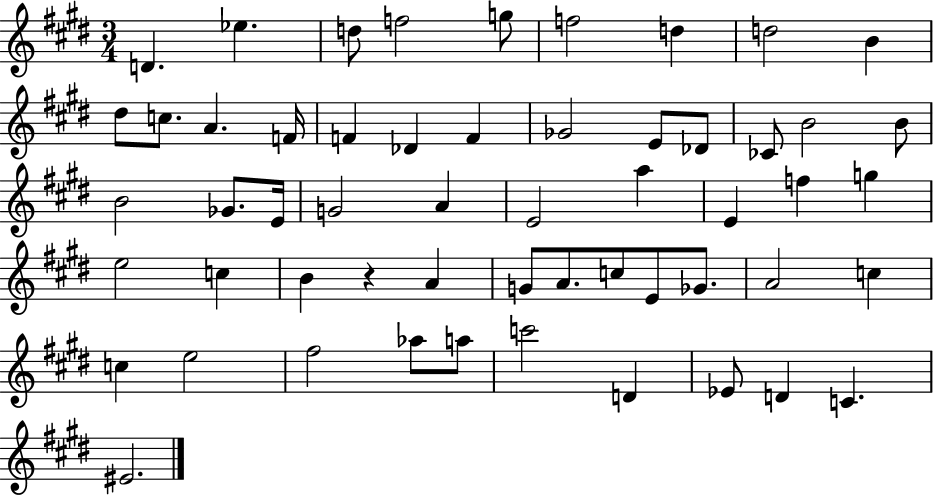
X:1
T:
M:3/4
L:1/8
K:E
=D3 _e3 | =d =f4 =g | =f4 =d2 | =d4 B2 |
d =c3/2 A3 =F/2 | =F2 _D2 =F2 | _G4 E _D | _C B4 B |
B4 _G3/2 E/2 | =G4 A2 | E4 a2 | E2 =f2 =g2 |
e4 =c2 | B2 z2 A2 | =G A3/2 =c E _G3/2 | A4 =c2 |
=c2 e4 | f4 _a =a | =c'4 =D2 | _E =D2 =C3 |
^E6 |]